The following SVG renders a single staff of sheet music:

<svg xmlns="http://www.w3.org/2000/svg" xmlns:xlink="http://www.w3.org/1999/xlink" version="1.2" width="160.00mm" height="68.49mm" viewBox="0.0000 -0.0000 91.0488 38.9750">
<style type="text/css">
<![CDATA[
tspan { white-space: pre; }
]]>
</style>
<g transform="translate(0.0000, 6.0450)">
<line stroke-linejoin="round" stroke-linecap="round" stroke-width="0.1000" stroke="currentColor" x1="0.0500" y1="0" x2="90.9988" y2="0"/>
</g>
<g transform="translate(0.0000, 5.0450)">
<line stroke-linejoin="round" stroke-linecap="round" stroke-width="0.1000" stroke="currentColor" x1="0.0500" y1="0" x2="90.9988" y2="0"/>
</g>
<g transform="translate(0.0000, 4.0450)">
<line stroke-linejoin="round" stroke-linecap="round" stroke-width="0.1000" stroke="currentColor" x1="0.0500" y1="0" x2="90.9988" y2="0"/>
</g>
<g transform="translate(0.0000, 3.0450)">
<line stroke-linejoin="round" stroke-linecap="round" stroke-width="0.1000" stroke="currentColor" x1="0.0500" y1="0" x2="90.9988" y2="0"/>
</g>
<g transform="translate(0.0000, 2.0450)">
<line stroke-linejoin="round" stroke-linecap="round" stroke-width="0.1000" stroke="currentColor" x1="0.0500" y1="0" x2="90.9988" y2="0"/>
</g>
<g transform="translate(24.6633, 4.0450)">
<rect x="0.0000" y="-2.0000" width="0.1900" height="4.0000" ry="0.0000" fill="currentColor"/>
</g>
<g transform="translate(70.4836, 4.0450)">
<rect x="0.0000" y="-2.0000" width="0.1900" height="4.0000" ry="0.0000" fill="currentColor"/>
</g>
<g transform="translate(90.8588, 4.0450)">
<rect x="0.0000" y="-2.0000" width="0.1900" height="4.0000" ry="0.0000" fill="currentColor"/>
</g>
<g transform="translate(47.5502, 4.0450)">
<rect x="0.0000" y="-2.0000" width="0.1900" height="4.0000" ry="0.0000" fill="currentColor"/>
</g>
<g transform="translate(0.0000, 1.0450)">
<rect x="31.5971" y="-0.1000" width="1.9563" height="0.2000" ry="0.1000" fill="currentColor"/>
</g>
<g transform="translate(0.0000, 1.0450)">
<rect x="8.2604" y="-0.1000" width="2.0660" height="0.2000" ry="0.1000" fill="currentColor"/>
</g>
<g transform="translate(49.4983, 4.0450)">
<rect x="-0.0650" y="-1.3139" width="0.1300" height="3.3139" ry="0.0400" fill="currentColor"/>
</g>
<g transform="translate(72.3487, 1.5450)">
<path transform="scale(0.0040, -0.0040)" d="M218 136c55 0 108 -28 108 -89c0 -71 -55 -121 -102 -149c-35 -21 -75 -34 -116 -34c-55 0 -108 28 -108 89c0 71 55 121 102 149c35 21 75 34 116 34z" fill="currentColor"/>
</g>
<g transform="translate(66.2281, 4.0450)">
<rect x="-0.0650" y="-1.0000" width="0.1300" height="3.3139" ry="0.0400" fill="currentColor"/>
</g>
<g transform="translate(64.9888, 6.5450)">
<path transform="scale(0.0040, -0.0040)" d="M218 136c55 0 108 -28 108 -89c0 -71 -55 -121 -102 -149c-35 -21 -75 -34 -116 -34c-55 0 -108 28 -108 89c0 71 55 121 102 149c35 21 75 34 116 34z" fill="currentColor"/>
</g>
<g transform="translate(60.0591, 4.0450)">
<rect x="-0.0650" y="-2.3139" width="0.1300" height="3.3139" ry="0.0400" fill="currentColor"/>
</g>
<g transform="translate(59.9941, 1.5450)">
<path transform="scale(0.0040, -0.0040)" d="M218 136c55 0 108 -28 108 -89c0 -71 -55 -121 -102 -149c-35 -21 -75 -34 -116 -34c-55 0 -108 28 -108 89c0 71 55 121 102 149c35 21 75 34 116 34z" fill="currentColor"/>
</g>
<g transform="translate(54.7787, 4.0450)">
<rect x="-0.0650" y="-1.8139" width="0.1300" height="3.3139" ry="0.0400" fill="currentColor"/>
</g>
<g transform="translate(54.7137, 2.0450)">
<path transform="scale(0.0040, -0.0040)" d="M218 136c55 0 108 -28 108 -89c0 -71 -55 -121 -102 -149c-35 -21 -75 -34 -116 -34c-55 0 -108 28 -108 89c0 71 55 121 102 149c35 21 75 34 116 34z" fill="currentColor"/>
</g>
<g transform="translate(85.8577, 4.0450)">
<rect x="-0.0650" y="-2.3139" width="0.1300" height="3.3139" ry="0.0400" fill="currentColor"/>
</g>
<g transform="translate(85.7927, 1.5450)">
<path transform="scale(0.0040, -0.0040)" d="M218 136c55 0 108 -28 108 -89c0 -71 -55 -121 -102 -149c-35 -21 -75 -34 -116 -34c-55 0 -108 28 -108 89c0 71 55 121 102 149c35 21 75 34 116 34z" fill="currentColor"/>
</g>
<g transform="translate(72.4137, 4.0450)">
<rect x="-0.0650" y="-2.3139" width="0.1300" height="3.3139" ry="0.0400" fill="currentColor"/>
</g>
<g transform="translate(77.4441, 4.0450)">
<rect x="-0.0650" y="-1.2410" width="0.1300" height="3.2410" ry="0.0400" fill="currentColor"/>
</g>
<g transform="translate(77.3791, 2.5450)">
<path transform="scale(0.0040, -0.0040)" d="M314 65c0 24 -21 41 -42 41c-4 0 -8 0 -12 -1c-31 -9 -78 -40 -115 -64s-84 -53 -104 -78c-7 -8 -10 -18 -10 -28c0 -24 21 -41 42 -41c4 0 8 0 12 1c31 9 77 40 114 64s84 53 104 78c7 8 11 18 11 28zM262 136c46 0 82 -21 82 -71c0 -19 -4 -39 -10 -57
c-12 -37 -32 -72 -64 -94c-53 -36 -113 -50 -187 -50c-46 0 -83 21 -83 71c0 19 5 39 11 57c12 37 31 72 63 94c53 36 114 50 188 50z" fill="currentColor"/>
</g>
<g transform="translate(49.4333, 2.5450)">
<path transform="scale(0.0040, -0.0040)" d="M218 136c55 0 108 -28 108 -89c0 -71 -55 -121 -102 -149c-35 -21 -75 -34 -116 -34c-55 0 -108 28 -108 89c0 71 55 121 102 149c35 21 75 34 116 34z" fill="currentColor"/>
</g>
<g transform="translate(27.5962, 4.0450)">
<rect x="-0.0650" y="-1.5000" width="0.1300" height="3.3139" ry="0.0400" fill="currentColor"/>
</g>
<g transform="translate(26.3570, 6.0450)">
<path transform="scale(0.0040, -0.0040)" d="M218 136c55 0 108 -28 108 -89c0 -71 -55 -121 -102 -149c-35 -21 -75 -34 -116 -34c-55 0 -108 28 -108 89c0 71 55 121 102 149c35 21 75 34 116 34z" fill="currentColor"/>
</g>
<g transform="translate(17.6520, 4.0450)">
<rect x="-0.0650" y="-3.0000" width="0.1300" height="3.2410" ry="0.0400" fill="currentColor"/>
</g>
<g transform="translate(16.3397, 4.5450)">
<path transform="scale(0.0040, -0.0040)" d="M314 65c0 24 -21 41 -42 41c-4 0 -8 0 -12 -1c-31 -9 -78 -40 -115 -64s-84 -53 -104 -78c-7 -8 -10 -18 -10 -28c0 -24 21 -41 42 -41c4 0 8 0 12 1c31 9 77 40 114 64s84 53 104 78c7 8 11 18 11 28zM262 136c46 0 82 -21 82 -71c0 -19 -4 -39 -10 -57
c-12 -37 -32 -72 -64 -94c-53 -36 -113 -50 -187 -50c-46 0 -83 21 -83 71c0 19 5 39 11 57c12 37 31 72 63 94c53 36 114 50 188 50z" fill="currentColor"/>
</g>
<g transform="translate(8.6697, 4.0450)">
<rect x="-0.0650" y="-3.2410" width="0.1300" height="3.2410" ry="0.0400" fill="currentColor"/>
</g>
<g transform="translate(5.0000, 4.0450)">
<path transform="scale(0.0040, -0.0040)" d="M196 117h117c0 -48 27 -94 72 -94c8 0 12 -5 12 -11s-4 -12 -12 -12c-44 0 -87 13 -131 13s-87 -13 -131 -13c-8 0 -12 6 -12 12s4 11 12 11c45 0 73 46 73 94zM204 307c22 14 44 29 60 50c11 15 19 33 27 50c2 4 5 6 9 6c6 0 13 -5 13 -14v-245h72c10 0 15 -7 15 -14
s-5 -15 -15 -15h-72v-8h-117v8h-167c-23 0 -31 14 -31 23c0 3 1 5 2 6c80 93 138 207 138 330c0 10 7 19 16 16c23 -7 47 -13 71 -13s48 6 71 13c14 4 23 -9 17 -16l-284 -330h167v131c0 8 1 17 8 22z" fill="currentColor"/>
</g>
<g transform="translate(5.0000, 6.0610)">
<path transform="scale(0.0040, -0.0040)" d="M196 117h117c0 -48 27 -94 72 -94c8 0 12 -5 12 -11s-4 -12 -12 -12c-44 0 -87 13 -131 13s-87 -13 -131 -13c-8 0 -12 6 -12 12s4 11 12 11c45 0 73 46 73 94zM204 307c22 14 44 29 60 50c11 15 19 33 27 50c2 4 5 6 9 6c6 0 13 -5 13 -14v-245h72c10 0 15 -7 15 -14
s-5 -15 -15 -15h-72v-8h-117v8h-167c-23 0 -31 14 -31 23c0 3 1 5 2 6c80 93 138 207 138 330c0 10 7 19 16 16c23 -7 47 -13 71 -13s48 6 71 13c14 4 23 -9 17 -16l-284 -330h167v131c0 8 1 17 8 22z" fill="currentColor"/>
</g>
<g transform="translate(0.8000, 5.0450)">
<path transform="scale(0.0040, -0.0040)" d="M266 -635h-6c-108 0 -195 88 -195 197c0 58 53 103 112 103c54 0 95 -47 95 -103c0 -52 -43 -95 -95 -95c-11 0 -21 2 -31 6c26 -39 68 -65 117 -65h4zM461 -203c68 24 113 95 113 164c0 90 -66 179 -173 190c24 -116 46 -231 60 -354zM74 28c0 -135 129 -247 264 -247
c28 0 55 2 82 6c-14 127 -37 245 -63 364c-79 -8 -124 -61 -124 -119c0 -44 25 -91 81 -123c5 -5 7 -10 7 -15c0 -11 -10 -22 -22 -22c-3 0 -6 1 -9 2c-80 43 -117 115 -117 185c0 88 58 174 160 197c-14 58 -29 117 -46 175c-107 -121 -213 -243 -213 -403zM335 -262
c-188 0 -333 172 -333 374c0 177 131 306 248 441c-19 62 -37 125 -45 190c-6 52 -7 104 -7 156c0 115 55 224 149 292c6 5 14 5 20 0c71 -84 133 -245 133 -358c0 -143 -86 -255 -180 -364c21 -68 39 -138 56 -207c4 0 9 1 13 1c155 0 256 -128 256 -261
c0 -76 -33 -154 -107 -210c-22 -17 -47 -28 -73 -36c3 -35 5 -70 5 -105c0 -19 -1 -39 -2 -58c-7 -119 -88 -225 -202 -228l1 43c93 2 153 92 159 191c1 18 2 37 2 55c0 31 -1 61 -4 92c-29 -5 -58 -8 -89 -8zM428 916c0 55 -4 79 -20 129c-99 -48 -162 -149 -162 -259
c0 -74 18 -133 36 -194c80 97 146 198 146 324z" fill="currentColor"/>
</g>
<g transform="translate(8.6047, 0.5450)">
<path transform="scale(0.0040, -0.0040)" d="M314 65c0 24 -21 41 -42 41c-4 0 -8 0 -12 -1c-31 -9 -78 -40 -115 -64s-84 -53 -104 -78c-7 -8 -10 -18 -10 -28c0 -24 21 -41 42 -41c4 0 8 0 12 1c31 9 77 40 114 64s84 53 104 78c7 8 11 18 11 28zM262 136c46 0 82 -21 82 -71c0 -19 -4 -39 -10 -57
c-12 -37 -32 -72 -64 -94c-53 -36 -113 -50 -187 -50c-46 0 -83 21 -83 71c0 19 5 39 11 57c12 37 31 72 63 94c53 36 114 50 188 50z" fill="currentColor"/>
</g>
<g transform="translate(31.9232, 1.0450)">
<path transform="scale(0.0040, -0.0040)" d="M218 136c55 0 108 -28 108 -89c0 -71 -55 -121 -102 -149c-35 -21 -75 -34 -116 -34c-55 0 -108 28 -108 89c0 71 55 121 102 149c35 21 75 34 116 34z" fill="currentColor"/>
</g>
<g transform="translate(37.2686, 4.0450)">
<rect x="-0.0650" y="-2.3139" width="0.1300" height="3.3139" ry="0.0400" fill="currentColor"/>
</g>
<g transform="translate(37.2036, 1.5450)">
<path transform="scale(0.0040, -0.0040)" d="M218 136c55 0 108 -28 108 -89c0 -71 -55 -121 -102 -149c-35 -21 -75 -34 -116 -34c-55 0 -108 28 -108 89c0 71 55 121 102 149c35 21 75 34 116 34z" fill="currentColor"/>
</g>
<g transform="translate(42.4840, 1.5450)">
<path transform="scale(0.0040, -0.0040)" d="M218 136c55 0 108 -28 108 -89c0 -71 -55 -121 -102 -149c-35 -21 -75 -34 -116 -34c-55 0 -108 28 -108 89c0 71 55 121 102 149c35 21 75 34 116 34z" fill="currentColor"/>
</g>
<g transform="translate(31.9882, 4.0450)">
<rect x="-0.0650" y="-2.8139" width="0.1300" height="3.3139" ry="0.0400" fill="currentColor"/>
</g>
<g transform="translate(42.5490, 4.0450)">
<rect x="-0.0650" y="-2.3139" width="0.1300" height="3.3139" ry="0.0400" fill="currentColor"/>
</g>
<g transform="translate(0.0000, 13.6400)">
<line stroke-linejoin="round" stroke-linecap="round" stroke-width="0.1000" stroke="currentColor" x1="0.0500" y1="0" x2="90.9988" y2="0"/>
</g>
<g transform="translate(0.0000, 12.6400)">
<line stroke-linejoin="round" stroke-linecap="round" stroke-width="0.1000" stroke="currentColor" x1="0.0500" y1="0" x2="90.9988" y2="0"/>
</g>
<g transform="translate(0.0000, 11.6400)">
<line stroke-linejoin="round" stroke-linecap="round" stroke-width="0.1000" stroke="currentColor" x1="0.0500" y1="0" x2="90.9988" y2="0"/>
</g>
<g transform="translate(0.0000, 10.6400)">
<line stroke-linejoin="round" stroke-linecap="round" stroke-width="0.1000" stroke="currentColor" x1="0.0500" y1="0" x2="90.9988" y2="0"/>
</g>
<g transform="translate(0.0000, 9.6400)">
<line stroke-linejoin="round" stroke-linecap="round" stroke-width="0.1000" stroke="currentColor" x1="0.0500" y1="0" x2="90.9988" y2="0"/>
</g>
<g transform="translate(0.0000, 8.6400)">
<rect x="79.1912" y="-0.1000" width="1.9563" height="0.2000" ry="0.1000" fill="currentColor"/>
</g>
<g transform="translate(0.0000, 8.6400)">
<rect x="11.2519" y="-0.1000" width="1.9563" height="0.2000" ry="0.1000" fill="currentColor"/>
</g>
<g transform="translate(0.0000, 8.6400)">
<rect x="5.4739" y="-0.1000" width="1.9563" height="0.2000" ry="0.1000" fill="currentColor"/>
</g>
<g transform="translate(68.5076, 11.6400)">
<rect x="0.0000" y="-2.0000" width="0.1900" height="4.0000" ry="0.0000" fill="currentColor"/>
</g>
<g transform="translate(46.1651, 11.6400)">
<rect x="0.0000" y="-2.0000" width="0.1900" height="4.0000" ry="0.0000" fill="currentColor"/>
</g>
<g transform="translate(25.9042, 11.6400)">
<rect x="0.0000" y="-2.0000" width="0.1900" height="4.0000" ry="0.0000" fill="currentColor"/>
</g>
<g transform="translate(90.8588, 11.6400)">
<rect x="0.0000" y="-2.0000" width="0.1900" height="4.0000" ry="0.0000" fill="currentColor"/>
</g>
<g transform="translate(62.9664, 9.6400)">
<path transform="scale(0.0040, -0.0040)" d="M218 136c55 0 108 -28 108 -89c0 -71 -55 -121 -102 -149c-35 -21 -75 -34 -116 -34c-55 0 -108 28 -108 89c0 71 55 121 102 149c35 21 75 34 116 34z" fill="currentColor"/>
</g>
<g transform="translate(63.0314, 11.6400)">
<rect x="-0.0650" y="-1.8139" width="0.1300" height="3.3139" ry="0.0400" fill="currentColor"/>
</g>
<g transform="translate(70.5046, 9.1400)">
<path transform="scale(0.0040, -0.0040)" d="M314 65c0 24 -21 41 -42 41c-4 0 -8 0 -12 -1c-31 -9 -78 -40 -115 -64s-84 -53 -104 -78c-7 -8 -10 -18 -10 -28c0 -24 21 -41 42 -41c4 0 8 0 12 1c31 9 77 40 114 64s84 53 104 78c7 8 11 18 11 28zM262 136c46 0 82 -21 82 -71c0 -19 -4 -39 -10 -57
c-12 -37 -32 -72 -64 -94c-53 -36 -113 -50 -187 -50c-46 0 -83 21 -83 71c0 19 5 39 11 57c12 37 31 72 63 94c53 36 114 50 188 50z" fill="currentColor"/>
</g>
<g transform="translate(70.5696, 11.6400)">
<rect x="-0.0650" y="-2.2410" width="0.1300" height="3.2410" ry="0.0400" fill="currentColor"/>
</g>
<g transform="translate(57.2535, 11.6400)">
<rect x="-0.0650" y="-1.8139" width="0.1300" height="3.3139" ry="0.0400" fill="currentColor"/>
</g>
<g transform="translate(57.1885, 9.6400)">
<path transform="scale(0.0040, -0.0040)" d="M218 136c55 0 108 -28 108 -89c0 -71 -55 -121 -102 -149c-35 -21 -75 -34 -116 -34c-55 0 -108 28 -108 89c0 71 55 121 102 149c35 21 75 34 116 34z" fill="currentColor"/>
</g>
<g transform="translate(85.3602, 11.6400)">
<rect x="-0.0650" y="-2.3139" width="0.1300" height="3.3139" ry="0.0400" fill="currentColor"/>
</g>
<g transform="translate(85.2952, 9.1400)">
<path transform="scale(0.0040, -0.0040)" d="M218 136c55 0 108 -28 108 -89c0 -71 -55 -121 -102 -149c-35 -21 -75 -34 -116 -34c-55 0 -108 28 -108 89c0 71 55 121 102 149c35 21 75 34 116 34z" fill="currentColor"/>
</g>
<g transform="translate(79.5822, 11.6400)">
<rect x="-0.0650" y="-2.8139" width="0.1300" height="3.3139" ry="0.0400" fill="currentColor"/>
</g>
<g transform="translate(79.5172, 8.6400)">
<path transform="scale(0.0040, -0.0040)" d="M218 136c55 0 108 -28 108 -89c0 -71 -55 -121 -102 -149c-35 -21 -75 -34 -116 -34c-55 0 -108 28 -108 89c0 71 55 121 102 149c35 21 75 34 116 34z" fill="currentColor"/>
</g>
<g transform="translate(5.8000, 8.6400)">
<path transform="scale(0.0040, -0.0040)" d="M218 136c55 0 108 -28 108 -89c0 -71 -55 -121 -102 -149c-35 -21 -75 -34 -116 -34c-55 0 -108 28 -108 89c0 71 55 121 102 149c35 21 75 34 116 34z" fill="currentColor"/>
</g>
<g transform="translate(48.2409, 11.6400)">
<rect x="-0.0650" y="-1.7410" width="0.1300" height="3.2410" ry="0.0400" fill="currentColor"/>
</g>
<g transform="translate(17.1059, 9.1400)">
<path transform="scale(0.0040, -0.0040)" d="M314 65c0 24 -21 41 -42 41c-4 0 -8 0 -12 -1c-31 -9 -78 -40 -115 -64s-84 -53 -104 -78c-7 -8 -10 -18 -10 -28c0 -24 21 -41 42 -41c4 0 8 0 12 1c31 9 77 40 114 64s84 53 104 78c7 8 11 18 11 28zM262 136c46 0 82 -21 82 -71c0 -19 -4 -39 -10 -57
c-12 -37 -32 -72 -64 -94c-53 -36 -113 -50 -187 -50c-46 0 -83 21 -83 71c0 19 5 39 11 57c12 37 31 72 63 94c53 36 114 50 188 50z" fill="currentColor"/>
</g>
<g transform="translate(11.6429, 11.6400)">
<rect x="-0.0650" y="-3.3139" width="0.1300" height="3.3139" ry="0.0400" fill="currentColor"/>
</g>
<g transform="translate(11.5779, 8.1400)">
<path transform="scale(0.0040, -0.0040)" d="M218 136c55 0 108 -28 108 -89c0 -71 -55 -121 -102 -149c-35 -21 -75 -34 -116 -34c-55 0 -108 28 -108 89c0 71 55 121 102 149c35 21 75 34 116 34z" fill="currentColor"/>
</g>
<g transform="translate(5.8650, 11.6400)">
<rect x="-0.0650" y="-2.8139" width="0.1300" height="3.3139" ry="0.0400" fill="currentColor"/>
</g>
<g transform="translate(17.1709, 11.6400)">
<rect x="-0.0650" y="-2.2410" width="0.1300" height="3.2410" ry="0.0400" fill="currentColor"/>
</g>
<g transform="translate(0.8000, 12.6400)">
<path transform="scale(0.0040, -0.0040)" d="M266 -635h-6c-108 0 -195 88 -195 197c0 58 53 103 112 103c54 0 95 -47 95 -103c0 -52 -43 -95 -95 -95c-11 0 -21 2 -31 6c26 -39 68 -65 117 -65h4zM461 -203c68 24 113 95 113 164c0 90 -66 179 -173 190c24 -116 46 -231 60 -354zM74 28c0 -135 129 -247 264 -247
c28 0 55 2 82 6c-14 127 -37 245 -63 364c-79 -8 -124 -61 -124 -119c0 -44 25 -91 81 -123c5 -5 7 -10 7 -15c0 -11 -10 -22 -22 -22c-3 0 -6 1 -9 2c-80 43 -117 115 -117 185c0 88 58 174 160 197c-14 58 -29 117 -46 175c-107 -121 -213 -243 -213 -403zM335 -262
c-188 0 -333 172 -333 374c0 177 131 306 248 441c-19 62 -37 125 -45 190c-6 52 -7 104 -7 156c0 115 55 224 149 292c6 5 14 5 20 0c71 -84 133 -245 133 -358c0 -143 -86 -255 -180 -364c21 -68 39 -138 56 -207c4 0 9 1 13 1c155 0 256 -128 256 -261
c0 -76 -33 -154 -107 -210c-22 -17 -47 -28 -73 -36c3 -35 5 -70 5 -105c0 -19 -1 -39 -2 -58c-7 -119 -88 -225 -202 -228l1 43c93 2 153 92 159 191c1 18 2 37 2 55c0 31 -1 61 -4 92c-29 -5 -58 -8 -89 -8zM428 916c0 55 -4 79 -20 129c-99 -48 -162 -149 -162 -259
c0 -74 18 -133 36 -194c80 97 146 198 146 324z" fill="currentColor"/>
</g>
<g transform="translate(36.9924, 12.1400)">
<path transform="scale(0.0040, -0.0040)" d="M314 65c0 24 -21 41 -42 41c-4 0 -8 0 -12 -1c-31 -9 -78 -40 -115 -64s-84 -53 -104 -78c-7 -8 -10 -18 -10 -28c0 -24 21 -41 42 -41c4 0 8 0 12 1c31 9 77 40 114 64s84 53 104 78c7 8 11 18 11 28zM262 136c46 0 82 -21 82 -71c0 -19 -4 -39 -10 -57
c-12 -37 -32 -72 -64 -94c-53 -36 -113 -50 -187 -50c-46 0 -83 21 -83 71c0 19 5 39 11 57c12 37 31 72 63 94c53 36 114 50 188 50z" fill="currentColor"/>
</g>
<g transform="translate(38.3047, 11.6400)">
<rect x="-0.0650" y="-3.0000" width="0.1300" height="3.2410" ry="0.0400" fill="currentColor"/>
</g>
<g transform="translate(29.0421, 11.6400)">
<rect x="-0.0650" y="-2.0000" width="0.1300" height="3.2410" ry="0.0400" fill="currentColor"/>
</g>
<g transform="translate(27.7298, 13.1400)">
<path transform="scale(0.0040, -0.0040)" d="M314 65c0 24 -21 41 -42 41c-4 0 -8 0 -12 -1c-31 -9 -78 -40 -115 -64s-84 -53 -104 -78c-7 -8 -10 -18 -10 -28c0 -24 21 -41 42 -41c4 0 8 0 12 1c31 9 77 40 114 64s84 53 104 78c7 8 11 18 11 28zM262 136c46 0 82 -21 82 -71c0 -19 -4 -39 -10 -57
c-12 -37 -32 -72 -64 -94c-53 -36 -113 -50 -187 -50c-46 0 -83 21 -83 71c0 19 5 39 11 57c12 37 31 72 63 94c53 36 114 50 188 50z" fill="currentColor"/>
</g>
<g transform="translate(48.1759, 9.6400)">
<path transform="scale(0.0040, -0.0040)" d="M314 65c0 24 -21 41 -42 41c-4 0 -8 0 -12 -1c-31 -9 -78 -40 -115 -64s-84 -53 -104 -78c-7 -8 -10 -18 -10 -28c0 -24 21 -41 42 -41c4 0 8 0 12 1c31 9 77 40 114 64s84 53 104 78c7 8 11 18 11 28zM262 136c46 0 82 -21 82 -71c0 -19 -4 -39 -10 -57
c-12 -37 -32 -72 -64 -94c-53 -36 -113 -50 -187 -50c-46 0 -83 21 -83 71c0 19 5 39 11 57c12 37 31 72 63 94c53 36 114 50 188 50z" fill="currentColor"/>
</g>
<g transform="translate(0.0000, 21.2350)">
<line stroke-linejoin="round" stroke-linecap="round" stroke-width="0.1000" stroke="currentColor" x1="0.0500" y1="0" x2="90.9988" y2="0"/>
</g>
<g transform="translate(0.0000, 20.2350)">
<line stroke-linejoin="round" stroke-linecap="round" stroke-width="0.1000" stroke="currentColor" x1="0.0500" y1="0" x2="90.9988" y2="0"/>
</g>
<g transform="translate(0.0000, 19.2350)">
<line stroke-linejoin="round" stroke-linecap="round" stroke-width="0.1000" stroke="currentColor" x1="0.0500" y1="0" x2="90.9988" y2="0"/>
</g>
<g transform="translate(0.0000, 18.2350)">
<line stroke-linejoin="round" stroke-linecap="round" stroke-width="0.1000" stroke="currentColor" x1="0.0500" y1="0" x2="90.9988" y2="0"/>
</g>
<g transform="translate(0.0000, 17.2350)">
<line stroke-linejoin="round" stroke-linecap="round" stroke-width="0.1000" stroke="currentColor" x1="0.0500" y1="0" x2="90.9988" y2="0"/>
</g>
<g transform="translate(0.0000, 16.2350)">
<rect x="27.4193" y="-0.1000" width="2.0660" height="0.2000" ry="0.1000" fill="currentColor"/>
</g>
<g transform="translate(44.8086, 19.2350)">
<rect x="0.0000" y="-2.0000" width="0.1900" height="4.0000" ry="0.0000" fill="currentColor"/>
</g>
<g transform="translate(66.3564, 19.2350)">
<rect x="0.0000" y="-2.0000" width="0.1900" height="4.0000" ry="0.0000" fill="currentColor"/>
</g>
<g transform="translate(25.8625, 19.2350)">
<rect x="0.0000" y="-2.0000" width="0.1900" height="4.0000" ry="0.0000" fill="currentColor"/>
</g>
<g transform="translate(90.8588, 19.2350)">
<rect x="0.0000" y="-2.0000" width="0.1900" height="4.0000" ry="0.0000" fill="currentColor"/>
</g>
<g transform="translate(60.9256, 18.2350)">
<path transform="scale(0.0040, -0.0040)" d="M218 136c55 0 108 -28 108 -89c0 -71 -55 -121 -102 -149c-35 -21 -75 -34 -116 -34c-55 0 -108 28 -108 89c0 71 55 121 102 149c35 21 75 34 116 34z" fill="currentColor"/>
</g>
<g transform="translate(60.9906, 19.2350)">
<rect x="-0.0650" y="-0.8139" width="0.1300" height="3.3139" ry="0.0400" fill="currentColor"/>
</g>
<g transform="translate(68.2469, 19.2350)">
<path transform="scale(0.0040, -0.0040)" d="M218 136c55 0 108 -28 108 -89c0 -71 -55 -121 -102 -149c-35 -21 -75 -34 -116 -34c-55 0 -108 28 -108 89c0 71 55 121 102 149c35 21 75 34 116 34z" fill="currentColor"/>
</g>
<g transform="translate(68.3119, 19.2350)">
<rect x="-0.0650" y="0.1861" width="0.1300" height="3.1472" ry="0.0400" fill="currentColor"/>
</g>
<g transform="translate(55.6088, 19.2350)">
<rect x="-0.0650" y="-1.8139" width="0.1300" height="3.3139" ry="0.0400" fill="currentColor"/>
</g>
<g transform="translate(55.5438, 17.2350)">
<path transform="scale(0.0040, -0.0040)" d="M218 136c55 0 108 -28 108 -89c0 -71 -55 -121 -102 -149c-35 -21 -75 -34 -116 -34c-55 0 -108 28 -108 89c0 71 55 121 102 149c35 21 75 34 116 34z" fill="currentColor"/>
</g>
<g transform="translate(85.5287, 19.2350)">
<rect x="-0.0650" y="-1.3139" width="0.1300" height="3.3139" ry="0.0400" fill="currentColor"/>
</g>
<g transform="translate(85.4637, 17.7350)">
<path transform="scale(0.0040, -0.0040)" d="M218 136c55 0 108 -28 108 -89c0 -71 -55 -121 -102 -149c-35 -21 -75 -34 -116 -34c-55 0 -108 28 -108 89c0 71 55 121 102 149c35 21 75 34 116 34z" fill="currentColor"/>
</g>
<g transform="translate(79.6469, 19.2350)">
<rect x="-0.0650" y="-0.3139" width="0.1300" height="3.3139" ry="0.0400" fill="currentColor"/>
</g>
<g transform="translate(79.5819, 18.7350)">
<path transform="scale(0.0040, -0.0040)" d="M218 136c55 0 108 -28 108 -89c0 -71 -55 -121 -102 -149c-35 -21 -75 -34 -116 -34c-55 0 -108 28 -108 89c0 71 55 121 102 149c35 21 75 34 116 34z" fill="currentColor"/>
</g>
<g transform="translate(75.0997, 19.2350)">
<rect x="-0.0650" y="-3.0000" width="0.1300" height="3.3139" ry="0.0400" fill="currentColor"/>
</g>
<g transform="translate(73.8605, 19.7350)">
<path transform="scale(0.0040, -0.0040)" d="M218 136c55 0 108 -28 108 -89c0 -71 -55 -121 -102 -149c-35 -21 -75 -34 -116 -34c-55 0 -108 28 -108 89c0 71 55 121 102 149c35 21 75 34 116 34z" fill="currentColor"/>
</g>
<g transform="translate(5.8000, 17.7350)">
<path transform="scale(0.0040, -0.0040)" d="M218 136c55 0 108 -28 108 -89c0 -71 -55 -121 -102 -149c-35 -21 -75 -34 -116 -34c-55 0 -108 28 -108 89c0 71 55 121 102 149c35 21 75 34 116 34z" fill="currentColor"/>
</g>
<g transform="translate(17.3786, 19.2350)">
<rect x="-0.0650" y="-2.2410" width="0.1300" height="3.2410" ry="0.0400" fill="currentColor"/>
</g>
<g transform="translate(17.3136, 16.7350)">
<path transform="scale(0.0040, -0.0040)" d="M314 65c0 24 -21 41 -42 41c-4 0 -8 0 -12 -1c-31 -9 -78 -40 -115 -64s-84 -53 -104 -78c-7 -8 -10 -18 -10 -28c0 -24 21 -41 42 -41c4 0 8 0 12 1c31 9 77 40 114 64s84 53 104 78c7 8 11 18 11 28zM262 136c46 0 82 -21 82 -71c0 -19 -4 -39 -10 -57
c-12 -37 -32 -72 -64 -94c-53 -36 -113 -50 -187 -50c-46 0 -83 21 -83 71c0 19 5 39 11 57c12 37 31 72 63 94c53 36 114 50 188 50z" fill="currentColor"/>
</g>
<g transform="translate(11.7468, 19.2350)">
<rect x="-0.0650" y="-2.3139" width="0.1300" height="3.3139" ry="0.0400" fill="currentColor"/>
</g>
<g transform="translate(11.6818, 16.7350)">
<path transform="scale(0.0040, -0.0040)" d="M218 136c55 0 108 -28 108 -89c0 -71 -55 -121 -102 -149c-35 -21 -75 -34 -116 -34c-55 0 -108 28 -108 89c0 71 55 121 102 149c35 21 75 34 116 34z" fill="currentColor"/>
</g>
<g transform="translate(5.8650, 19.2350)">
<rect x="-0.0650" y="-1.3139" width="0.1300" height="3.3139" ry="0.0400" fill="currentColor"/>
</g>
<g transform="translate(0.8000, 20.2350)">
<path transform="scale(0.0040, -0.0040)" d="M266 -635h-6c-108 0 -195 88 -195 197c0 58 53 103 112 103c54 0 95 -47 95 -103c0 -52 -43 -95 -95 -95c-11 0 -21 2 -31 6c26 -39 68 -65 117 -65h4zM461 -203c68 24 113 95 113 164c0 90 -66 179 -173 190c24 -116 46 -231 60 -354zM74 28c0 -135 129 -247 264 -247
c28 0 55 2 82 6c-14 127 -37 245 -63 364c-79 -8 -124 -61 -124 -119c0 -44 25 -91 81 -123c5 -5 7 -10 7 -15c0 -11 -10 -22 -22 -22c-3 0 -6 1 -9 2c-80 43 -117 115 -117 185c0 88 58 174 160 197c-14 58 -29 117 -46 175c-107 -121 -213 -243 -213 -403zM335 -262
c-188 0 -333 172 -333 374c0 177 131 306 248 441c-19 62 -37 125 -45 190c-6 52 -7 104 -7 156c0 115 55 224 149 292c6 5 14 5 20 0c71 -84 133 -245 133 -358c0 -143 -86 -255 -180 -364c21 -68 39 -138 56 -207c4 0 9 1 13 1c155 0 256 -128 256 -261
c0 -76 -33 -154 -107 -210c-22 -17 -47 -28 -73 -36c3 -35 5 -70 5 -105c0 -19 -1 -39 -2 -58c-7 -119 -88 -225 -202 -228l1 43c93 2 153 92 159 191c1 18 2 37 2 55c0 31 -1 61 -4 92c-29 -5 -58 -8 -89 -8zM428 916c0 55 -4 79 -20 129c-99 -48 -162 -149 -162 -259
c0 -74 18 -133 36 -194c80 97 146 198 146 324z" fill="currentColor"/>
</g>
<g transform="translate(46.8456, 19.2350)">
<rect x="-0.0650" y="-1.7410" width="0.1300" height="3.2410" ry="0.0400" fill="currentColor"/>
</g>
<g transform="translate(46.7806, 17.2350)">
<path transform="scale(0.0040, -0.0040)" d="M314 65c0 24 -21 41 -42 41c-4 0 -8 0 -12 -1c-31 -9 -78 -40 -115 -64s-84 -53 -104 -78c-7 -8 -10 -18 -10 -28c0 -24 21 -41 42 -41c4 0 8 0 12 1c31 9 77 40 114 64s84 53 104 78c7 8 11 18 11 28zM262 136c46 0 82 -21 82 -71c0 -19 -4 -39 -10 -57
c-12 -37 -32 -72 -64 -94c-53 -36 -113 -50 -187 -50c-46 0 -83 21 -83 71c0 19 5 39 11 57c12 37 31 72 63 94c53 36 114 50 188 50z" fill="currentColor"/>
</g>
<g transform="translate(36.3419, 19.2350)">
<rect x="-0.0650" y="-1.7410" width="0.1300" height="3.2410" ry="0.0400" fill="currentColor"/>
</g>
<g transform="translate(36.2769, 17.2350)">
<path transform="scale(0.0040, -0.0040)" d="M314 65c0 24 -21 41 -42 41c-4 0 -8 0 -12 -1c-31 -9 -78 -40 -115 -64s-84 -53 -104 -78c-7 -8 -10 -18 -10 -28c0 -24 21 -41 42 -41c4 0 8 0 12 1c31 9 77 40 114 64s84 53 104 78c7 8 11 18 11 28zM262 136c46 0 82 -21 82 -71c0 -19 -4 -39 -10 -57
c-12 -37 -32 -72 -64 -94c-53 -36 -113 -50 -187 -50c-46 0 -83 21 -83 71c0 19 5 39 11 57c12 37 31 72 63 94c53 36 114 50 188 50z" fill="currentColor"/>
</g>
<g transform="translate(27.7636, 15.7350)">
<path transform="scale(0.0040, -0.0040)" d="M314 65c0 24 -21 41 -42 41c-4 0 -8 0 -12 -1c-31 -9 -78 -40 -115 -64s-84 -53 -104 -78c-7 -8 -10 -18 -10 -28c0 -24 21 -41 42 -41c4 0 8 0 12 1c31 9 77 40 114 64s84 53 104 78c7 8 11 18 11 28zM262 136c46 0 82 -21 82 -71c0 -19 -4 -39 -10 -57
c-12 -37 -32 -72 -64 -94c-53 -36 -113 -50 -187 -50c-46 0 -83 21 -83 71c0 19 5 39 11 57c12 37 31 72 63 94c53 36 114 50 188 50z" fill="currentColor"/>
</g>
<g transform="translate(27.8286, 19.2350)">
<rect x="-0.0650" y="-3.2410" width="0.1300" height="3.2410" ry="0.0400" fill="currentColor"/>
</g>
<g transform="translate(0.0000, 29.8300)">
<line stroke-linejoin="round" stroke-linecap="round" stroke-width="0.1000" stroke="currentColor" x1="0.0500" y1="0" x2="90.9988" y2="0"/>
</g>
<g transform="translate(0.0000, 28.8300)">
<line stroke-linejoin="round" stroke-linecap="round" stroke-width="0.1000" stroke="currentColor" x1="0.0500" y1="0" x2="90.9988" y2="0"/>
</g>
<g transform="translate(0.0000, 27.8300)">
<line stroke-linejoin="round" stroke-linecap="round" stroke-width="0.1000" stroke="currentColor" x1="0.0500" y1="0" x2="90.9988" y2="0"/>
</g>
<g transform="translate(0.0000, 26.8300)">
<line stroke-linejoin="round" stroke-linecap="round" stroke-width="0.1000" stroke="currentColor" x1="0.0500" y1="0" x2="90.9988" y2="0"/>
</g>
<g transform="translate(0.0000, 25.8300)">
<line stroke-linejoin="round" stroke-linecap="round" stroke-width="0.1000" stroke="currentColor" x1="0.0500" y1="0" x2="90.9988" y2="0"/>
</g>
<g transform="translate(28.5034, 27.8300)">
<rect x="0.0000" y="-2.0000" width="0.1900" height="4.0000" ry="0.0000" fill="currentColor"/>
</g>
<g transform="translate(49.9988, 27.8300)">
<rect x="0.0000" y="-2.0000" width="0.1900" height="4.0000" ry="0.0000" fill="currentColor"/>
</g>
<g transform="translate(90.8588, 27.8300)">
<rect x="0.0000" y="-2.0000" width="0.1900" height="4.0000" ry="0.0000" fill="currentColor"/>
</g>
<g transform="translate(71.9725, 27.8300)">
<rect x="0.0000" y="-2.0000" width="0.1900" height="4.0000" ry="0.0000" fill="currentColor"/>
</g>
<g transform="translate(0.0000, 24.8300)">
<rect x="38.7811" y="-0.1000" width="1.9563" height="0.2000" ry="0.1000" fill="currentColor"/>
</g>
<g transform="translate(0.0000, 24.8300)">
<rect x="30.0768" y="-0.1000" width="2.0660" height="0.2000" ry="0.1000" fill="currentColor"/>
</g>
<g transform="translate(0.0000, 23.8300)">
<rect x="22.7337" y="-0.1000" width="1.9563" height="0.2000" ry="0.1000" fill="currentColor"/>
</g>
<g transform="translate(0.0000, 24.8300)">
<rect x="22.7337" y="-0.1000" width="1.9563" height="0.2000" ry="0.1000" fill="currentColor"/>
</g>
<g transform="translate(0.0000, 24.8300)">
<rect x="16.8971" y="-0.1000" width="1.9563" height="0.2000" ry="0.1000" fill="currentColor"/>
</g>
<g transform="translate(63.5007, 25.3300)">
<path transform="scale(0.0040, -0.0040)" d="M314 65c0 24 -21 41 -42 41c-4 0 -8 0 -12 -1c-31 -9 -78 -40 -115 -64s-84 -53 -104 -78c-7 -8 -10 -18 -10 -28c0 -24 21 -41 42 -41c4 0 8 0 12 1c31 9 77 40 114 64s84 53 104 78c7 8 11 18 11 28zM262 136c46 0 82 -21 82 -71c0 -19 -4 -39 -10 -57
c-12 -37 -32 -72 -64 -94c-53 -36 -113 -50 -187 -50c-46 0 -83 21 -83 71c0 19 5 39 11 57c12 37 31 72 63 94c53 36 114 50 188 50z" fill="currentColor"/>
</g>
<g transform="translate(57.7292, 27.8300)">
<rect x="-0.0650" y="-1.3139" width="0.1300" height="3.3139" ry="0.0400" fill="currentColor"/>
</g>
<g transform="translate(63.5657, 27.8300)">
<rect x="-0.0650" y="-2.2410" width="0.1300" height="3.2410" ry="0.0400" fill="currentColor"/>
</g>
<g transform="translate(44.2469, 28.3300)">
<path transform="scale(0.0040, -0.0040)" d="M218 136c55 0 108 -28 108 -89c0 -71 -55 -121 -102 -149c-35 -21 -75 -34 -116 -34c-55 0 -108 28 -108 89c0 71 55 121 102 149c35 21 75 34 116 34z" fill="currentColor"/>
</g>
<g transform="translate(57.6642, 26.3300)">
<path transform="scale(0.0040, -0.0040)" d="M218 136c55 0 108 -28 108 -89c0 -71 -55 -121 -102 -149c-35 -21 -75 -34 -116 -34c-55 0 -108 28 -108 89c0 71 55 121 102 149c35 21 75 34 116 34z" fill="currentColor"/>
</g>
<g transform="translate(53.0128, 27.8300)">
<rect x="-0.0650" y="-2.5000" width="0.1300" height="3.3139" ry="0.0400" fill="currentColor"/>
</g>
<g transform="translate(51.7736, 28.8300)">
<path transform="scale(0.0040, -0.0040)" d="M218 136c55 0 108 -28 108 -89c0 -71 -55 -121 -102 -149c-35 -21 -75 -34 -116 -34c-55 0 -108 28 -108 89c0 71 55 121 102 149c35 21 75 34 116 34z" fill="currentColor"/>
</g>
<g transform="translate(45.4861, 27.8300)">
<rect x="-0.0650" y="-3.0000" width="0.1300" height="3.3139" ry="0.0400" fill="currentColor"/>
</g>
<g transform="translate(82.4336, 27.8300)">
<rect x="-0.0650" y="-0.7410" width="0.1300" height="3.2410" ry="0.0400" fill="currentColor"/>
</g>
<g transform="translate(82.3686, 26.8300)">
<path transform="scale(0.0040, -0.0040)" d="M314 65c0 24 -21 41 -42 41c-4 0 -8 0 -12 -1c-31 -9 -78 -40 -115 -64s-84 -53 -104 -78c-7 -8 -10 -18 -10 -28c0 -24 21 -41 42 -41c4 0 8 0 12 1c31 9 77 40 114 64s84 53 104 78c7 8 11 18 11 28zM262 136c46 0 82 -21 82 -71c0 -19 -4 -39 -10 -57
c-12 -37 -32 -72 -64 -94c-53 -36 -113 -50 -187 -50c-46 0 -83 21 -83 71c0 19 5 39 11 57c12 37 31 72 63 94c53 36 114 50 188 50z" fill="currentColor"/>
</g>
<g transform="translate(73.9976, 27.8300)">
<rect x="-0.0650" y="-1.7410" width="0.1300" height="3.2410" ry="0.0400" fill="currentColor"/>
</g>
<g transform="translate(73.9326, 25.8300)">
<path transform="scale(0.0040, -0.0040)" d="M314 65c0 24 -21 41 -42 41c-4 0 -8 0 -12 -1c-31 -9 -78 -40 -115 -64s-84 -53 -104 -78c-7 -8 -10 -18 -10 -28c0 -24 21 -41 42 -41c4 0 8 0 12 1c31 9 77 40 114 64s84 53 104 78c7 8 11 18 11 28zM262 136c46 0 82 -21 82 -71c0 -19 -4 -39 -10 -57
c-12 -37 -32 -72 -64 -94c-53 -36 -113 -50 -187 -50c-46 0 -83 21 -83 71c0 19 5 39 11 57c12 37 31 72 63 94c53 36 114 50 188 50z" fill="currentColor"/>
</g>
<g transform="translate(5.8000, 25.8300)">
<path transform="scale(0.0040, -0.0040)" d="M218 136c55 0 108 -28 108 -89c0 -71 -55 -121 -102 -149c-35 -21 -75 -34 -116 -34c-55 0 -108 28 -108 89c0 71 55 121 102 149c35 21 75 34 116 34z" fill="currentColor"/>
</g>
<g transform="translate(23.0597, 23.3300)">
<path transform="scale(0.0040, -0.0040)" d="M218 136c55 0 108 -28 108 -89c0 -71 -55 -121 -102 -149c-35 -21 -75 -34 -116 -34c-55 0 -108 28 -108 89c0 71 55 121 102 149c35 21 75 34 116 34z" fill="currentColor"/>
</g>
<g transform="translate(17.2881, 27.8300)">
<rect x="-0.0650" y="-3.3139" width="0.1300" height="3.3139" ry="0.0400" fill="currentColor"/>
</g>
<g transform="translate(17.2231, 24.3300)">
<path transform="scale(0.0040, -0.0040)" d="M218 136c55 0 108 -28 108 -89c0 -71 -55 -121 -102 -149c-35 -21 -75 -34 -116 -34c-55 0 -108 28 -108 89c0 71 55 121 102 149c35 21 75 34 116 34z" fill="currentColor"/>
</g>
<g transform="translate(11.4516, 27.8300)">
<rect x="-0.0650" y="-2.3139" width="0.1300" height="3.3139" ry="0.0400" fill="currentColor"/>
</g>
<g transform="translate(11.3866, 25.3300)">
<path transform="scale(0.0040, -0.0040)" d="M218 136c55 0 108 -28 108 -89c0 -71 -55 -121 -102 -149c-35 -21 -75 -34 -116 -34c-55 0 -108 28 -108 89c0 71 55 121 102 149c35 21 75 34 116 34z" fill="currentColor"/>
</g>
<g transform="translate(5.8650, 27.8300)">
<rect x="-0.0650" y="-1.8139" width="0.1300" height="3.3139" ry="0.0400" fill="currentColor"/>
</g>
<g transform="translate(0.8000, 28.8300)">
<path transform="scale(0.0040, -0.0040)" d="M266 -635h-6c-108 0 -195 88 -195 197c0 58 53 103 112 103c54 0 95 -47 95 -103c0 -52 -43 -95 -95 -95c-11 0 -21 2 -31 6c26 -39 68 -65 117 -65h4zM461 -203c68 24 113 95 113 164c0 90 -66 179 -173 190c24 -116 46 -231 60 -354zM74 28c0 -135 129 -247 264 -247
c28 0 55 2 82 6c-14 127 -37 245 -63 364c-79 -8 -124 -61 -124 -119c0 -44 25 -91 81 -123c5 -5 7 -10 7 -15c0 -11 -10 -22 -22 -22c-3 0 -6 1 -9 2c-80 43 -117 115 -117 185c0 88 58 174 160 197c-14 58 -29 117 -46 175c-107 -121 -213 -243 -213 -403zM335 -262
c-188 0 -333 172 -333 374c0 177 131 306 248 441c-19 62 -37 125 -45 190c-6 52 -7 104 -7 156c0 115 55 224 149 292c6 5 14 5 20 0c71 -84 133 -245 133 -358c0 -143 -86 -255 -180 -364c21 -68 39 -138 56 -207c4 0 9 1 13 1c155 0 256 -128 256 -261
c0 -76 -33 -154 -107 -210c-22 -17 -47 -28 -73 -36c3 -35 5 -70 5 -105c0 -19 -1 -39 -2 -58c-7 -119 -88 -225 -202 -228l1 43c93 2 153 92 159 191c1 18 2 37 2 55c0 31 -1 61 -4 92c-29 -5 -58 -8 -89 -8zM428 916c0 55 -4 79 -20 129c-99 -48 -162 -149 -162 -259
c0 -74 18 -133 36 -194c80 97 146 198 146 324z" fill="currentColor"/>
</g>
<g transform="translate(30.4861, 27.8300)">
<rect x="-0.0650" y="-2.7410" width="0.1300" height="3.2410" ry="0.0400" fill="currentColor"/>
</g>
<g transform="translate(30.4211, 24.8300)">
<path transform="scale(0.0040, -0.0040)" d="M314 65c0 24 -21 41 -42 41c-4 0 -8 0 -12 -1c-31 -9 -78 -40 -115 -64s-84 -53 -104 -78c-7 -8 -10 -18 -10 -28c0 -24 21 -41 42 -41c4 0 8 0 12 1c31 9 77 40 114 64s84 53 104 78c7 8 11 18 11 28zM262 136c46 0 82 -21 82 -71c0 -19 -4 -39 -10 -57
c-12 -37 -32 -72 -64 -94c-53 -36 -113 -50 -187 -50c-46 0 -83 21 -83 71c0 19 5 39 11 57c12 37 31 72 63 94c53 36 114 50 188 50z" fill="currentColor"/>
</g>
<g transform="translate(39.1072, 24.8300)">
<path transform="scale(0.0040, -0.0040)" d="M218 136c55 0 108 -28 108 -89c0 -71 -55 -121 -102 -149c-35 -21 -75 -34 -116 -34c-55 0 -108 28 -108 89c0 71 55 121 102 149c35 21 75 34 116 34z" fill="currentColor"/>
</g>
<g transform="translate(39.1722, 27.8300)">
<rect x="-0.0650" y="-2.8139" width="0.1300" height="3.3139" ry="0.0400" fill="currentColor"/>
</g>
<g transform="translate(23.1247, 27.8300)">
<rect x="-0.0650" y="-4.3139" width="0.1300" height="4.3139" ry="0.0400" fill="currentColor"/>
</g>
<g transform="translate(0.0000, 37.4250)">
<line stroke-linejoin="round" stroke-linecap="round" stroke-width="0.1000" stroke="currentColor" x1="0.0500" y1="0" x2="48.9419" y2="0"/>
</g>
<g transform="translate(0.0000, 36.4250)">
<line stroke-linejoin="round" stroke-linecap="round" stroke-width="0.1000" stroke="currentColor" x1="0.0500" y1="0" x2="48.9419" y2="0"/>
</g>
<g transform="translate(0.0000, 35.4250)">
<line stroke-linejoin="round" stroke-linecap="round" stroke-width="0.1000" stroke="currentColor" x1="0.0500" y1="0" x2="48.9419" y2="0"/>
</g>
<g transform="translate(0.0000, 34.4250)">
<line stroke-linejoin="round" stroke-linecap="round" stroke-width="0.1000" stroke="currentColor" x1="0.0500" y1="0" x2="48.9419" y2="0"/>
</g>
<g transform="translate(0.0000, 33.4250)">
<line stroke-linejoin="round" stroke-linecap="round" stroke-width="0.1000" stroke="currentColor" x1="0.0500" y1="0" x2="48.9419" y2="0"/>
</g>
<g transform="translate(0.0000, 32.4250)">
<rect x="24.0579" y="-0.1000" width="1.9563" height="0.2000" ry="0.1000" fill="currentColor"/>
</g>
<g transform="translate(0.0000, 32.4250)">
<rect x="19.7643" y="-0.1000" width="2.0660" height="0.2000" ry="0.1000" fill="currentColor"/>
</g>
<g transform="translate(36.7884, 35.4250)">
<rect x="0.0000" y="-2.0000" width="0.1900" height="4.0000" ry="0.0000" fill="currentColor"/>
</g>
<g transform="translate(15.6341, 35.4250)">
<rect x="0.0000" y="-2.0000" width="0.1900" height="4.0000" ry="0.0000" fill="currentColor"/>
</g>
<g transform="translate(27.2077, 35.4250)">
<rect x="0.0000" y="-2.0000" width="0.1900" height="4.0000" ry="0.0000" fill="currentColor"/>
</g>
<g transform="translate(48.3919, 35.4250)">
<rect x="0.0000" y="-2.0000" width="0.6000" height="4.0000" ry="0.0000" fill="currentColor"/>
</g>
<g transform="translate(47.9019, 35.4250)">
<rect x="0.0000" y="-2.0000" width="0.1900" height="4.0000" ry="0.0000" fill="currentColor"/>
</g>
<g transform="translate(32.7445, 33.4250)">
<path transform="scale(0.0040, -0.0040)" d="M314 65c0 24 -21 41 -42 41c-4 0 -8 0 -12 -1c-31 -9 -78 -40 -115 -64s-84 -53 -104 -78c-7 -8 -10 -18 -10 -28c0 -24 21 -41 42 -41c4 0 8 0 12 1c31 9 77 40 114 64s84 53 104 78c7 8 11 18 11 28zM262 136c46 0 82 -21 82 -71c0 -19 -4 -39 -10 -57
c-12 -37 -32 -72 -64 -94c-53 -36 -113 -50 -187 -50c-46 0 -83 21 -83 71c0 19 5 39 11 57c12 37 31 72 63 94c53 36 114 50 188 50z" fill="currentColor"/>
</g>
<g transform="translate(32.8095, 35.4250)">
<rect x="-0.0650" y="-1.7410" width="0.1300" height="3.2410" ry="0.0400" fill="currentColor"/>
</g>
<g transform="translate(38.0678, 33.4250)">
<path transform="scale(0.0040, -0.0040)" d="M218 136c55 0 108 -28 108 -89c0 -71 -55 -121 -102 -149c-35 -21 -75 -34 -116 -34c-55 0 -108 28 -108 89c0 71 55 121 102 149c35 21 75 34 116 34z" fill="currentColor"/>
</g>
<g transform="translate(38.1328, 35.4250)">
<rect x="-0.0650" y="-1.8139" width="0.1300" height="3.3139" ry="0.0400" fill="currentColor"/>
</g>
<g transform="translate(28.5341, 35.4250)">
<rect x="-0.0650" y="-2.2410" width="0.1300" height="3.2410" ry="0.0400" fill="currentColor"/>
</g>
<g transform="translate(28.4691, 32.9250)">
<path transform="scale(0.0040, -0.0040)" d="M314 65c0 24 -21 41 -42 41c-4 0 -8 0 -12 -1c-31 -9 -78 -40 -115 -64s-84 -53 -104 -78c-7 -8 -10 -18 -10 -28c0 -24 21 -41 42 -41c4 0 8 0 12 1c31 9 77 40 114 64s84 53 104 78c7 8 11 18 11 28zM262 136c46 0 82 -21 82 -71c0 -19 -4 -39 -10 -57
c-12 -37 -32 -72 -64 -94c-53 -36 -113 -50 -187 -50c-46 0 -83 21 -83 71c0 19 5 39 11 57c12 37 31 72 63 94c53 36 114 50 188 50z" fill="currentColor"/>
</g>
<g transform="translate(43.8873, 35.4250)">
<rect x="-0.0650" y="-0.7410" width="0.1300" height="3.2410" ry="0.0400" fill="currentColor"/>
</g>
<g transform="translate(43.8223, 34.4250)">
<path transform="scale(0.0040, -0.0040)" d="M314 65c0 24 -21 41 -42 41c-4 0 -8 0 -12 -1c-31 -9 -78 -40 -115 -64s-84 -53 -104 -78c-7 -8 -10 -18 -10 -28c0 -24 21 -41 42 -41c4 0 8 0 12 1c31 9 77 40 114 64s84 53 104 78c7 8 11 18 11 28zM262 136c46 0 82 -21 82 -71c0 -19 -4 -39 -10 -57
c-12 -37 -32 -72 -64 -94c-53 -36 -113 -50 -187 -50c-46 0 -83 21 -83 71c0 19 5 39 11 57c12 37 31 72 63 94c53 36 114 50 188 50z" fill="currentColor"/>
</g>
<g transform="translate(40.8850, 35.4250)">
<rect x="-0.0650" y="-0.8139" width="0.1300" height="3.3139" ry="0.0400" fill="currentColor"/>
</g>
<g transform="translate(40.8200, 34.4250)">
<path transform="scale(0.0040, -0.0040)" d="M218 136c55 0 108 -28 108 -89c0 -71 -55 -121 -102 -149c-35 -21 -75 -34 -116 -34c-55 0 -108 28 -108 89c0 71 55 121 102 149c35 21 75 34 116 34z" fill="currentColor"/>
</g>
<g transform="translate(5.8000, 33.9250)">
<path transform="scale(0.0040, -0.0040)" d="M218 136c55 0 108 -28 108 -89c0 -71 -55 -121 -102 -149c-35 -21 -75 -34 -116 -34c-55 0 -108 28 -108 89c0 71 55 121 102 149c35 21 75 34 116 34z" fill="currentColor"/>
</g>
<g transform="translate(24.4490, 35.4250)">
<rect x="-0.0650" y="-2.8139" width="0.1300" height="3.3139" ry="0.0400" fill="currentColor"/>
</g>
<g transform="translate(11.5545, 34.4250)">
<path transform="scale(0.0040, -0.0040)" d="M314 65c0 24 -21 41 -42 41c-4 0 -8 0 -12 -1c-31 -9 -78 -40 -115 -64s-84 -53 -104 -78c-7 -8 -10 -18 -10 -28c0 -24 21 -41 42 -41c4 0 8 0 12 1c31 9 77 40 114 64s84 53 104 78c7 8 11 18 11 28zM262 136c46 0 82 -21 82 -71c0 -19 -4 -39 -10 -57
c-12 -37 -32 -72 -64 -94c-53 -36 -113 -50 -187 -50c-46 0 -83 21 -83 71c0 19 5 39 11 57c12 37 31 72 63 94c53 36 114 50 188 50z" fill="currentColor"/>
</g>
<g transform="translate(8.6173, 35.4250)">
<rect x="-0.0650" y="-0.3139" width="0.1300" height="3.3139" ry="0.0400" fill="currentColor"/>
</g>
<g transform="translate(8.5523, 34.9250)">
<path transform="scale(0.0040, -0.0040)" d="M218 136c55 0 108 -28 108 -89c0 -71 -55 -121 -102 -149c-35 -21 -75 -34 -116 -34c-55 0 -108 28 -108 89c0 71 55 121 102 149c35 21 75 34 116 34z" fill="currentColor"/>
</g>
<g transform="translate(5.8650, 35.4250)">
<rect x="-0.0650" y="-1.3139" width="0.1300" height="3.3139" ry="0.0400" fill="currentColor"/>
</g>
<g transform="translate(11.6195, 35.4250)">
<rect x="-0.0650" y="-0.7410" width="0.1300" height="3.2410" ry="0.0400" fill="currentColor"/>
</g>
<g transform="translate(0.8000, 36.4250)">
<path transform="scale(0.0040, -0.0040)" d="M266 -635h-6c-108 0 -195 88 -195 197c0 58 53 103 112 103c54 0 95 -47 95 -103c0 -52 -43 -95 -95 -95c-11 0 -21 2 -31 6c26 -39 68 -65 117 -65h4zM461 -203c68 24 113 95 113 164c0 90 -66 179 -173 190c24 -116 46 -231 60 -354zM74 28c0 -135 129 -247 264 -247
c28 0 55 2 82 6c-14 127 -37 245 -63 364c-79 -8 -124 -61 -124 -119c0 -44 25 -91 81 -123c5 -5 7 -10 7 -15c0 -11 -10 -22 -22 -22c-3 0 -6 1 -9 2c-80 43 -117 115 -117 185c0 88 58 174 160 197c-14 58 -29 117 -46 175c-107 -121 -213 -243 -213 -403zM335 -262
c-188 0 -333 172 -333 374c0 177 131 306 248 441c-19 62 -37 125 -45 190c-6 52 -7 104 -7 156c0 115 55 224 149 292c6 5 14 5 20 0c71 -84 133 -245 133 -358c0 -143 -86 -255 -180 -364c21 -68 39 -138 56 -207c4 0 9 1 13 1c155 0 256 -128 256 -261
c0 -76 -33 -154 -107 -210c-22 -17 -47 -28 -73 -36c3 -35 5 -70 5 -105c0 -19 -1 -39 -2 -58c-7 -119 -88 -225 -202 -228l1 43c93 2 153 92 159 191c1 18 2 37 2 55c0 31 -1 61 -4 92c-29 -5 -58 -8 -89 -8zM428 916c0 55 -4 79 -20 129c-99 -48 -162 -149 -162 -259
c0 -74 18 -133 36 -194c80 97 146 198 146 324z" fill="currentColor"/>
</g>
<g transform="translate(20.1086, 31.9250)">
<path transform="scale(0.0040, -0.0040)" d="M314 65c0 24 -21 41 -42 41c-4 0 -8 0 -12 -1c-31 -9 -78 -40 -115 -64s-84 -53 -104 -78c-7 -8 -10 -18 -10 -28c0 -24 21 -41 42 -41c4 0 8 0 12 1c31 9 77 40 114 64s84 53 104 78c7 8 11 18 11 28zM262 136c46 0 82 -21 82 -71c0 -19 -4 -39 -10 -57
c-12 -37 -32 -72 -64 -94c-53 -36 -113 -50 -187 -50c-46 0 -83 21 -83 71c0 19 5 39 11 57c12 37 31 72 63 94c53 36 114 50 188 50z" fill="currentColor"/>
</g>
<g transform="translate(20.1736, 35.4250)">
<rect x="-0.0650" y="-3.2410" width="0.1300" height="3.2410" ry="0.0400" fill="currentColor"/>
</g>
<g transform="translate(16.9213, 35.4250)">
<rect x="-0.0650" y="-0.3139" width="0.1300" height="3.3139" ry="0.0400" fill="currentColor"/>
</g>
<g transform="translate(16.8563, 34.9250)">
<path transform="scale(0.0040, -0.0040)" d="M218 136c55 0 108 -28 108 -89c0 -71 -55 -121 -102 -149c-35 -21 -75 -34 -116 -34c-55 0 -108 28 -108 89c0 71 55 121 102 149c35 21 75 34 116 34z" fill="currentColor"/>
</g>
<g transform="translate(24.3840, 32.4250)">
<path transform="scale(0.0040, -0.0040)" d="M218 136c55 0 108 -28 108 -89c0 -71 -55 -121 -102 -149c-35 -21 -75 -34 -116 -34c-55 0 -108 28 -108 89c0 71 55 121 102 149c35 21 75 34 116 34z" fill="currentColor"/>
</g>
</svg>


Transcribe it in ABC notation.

X:1
T:
M:4/4
L:1/8
K:C
b4 A4 | E2 a2 g2 g2 | e2 f2 g2 D2 | g2 e4 g2 |
a2 b2 g4 | F4 A4 | f4 f2 f2 | g4 a2 g2 |
e2 g2 g4 | b4 f4 | f4 f2 d2 | B2 A2 c2 e2 |
f2 g2 b2 d'2 | a4 a2 A2 | G2 e2 g4 | f4 d4 |
e2 c2 d4 | c2 b4 a2 | g4 f4 | f2 d2 d4 |]